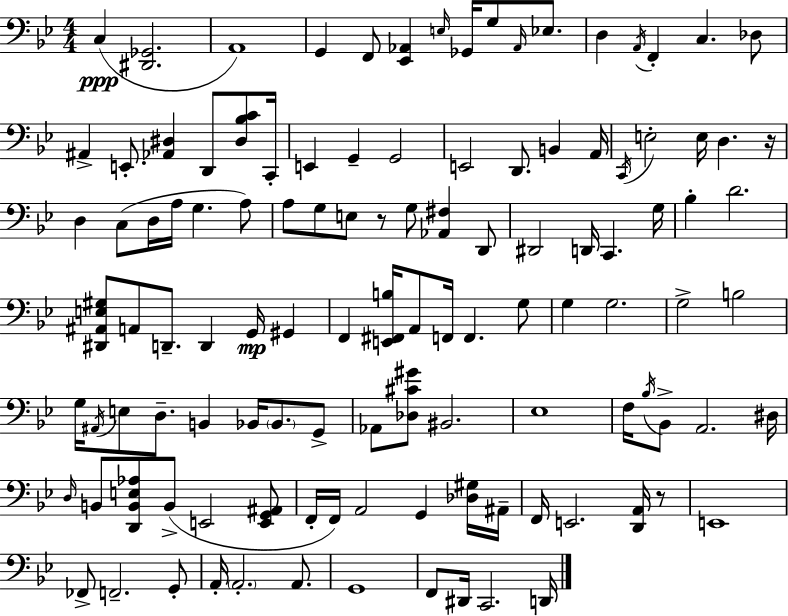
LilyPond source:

{
  \clef bass
  \numericTimeSignature
  \time 4/4
  \key g \minor
  c4(\ppp <dis, ges,>2. | a,1) | g,4 f,8 <ees, aes,>4 \grace { e16 } ges,16 g8 \grace { aes,16 } ees8. | d4 \acciaccatura { a,16 } f,4-. c4. des8 | \break ais,4-> e,8.-. <aes, dis>4 d,8 <dis bes c'>8 c,16-. | e,4 g,4-- g,2 | e,2 d,8. b,4 a,16 | \acciaccatura { c,16 } e2-. e16 d4. r16 | \break d4 c8( d16 a16 g4. a8) | a8 g8 e8 r8 g8 <aes, fis>4 d,8 | dis,2 d,16 c,4. g16 | bes4-. d'2. | \break <dis, ais, e gis>8 a,8 d,8.-- d,4 g,16\mp gis,4 | f,4 <e, fis, b>16 a,8 f,16 f,4. g8 | g4 g2. | g2-> b2 | \break g16 \acciaccatura { ais,16 } e8 d8.-- b,4 bes,16 \parenthesize bes,8. g,8-> | aes,8 <des cis' gis'>8 bis,2. | ees1 | f16 \acciaccatura { bes16 } bes,8-> a,2. dis16 | \break \grace { d16 } b,8 <d, b, e aes>8 b,8->( e,2 <e, g, ais,>8 | f,16-. f,16) a,2 g,4 <des gis>16 ais,16-- | f,16 e,2. <d, a,>16 r8 | e,1 | \break fes,8-> f,2.-- g,8-. | a,16-. \parenthesize a,2.-. a,8. | g,1 | f,8 dis,16 c,2. d,16 | \break \bar "|."
}